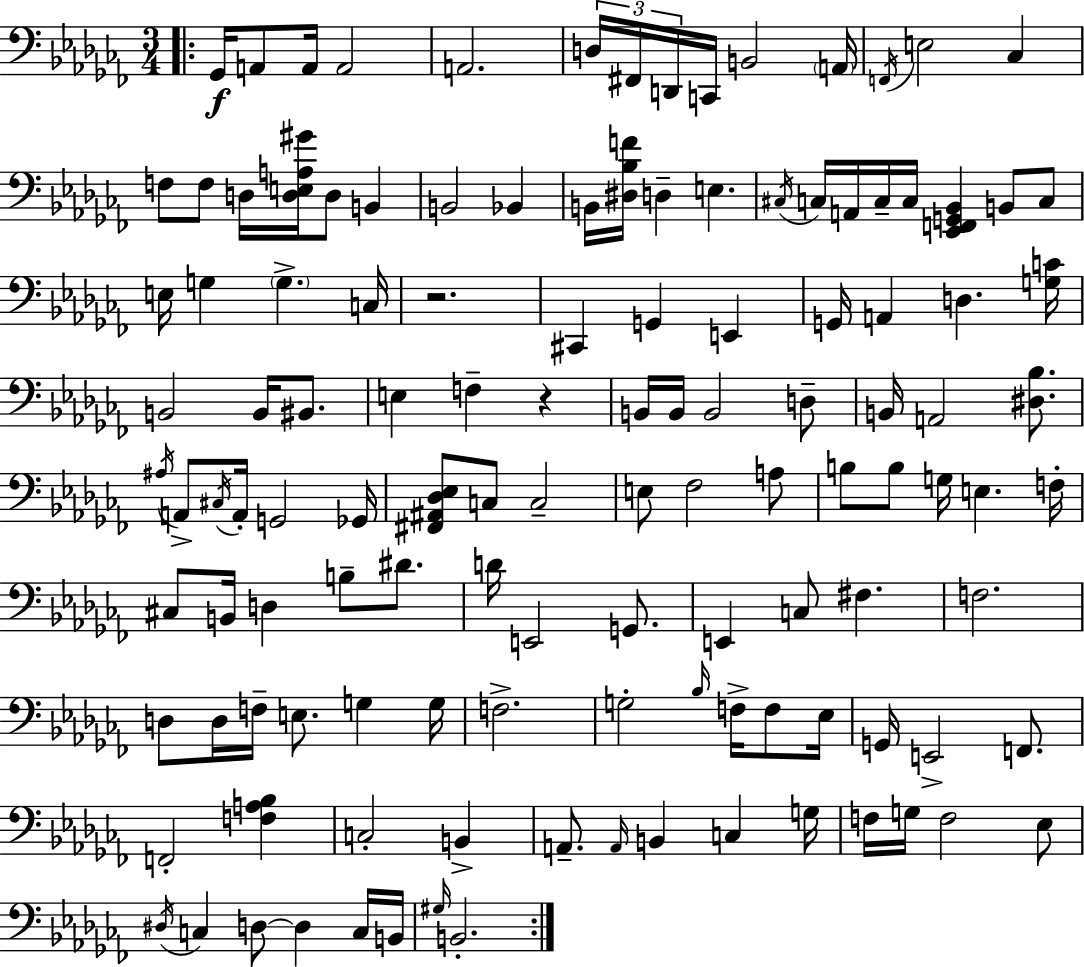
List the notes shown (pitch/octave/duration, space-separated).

Gb2/s A2/e A2/s A2/h A2/h. 3(D3/s F#2/s D2/s) C2/s B2/h A2/s {F2/s} E3/h Cb3/q F3/e F3/e D3/s [D3,E3,A3,G#4]/s D3/e B2/q B2/h Bb2/q B2/s [D#3,Bb3,F4]/s D3/q E3/q. {C#3/s} C3/s A2/s C3/s C3/s [Eb2,F2,G2,Bb2]/q B2/e C3/e E3/s G3/q G3/q. C3/s R/h. C#2/q G2/q E2/q G2/s A2/q D3/q. [G3,C4]/s B2/h B2/s B#2/e. E3/q F3/q R/q B2/s B2/s B2/h D3/e B2/s A2/h [D#3,Bb3]/e. {A#3/s} A2/e {C#3/s} A2/s G2/h Gb2/s [F#2,A#2,Db3,Eb3]/e C3/e C3/h E3/e Fb3/h A3/e B3/e B3/e G3/s E3/q. F3/s C#3/e B2/s D3/q B3/e D#4/e. D4/s E2/h G2/e. E2/q C3/e F#3/q. F3/h. D3/e D3/s F3/s E3/e. G3/q G3/s F3/h. G3/h {Bb3/s} F3/s F3/e Eb3/s G2/s E2/h F2/e. F2/h [F3,A3,Bb3]/q C3/h B2/q A2/e. {A2/s} B2/q C3/q G3/s F3/s G3/s F3/h Eb3/e {D#3/s} C3/q D3/e D3/q C3/s B2/s {G#3/s} B2/h.